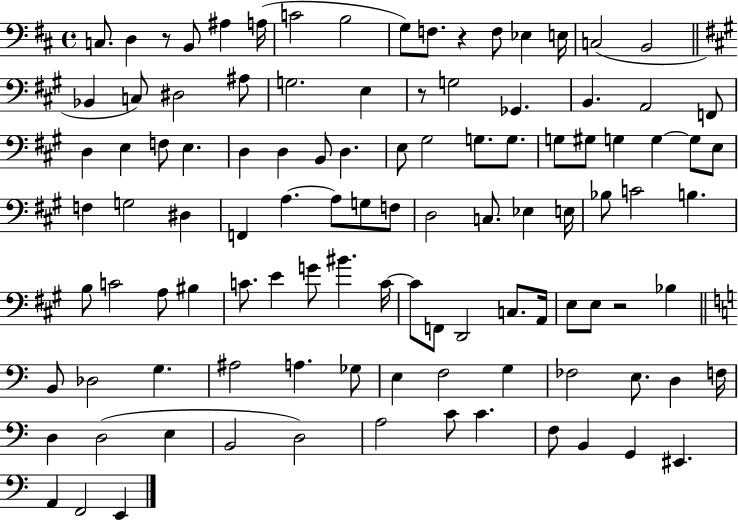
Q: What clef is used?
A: bass